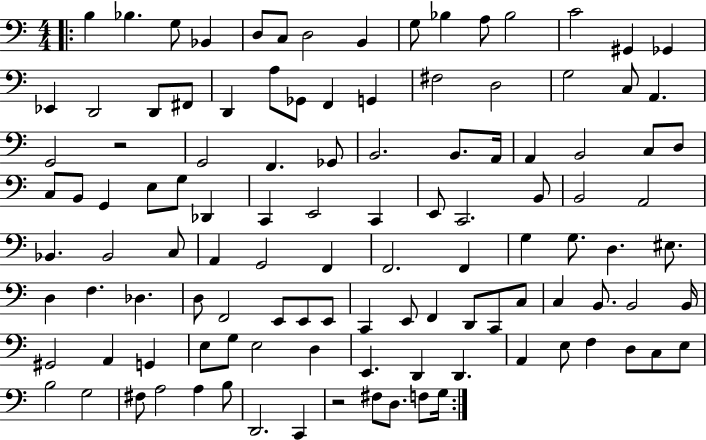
{
  \clef bass
  \numericTimeSignature
  \time 4/4
  \key c \major
  \repeat volta 2 { \bar ".|:" b4 bes4. g8 bes,4 | d8 c8 d2 b,4 | g8 bes4 a8 bes2 | c'2 gis,4 ges,4 | \break ees,4 d,2 d,8 fis,8 | d,4 a8 ges,8 f,4 g,4 | fis2 d2 | g2 c8 a,4. | \break g,2 r2 | g,2 f,4. ges,8 | b,2. b,8. a,16 | a,4 b,2 c8 d8 | \break c8 b,8 g,4 e8 g8 des,4 | c,4 e,2 c,4 | e,8 c,2. b,8 | b,2 a,2 | \break bes,4. bes,2 c8 | a,4 g,2 f,4 | f,2. f,4 | g4 g8. d4. eis8. | \break d4 f4. des4. | d8 f,2 e,8 e,8 e,8 | c,4 e,8 f,4 d,8 c,8 c8 | c4 b,8. b,2 b,16 | \break gis,2 a,4 g,4 | e8 g8 e2 d4 | e,4. d,4 d,4. | a,4 e8 f4 d8 c8 e8 | \break b2 g2 | fis8 a2 a4 b8 | d,2. c,4 | r2 fis8 d8. f8 g16 | \break }
}